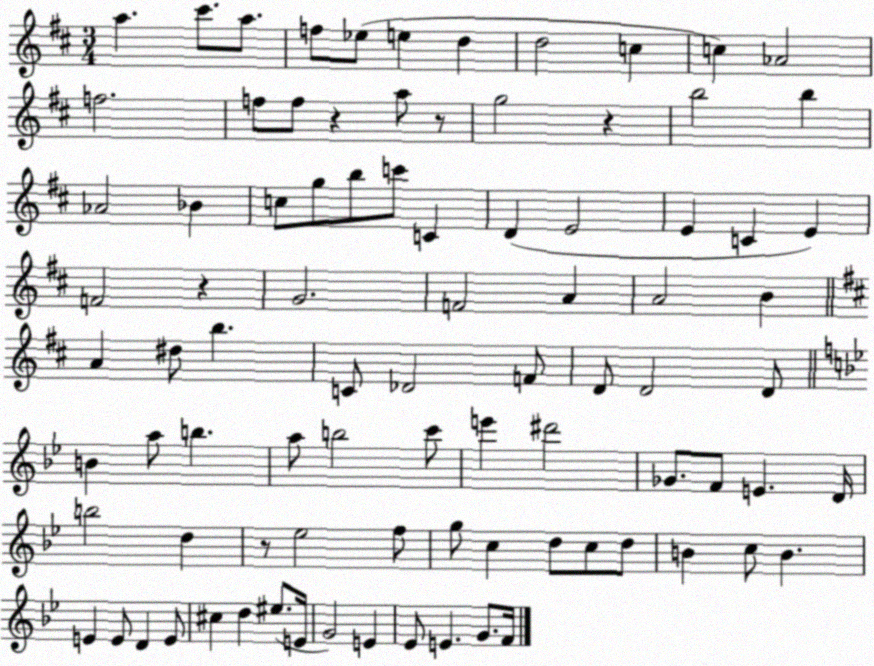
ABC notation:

X:1
T:
M:3/4
L:1/8
K:D
a3 c'3/2 a3/2 | =f (_e =e2 d2 | d4 =c2 | =c2) _A4 |
=f6 | =f =f z2 a z | g4 z2 | b4 b2 |
_A4 _B2 | =c g b =c' =C2 | (D2 E4 | E2 =C2 E2) |
=F4 z2 | G6 | =F4 A2 | A4 B2 ||
K:Bm
A2 ^d b3 | =C _D4 =F | D D4 D ||
K:Gm
=B2 a =b3 | a =b4 c' | =e'2 ^d'4 | _G3/2 F =E3 D/2 |
=b4 d2 | z e4 f | g c2 d c d | =B2 c =B3 |
=E2 =E D2 =E | ^c2 d2 (^e3/2 =E/2 | G4) =E2 | E =E3 G3/2 F/2 |]